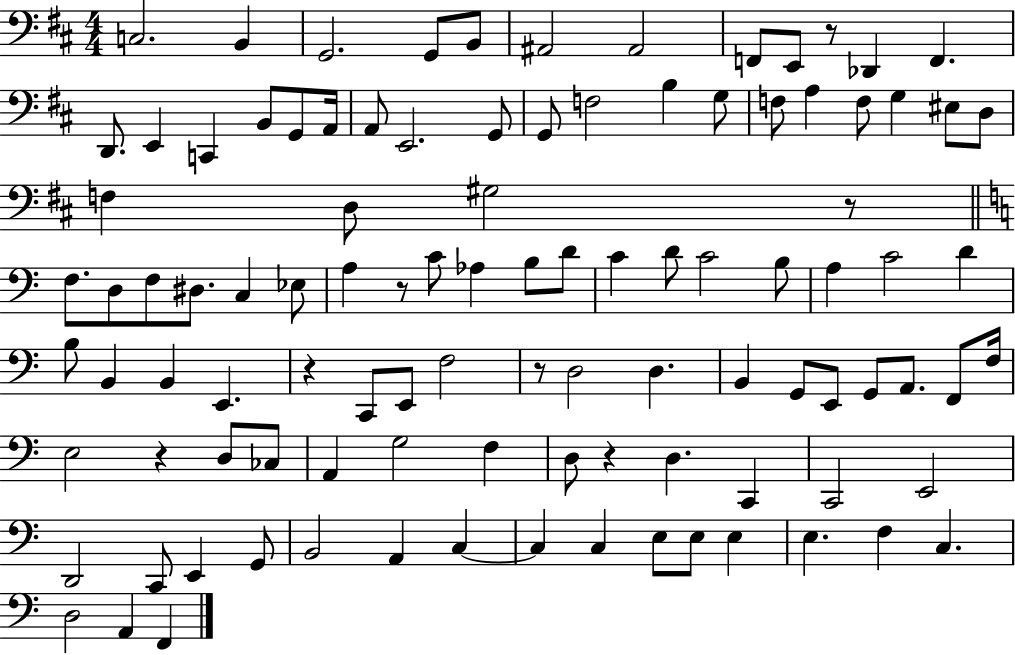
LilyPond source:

{
  \clef bass
  \numericTimeSignature
  \time 4/4
  \key d \major
  c2. b,4 | g,2. g,8 b,8 | ais,2 ais,2 | f,8 e,8 r8 des,4 f,4. | \break d,8. e,4 c,4 b,8 g,8 a,16 | a,8 e,2. g,8 | g,8 f2 b4 g8 | f8 a4 f8 g4 eis8 d8 | \break f4 d8 gis2 r8 | \bar "||" \break \key a \minor f8. d8 f8 dis8. c4 ees8 | a4 r8 c'8 aes4 b8 d'8 | c'4 d'8 c'2 b8 | a4 c'2 d'4 | \break b8 b,4 b,4 e,4. | r4 c,8 e,8 f2 | r8 d2 d4. | b,4 g,8 e,8 g,8 a,8. f,8 f16 | \break e2 r4 d8 ces8 | a,4 g2 f4 | d8 r4 d4. c,4 | c,2 e,2 | \break d,2 c,8 e,4 g,8 | b,2 a,4 c4~ | c4 c4 e8 e8 e4 | e4. f4 c4. | \break d2 a,4 f,4 | \bar "|."
}